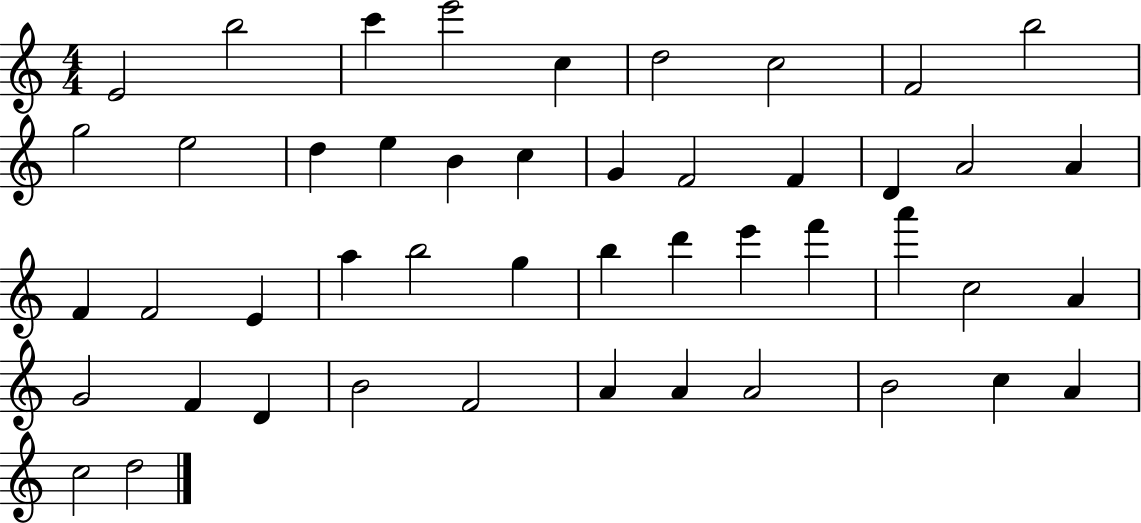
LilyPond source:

{
  \clef treble
  \numericTimeSignature
  \time 4/4
  \key c \major
  e'2 b''2 | c'''4 e'''2 c''4 | d''2 c''2 | f'2 b''2 | \break g''2 e''2 | d''4 e''4 b'4 c''4 | g'4 f'2 f'4 | d'4 a'2 a'4 | \break f'4 f'2 e'4 | a''4 b''2 g''4 | b''4 d'''4 e'''4 f'''4 | a'''4 c''2 a'4 | \break g'2 f'4 d'4 | b'2 f'2 | a'4 a'4 a'2 | b'2 c''4 a'4 | \break c''2 d''2 | \bar "|."
}